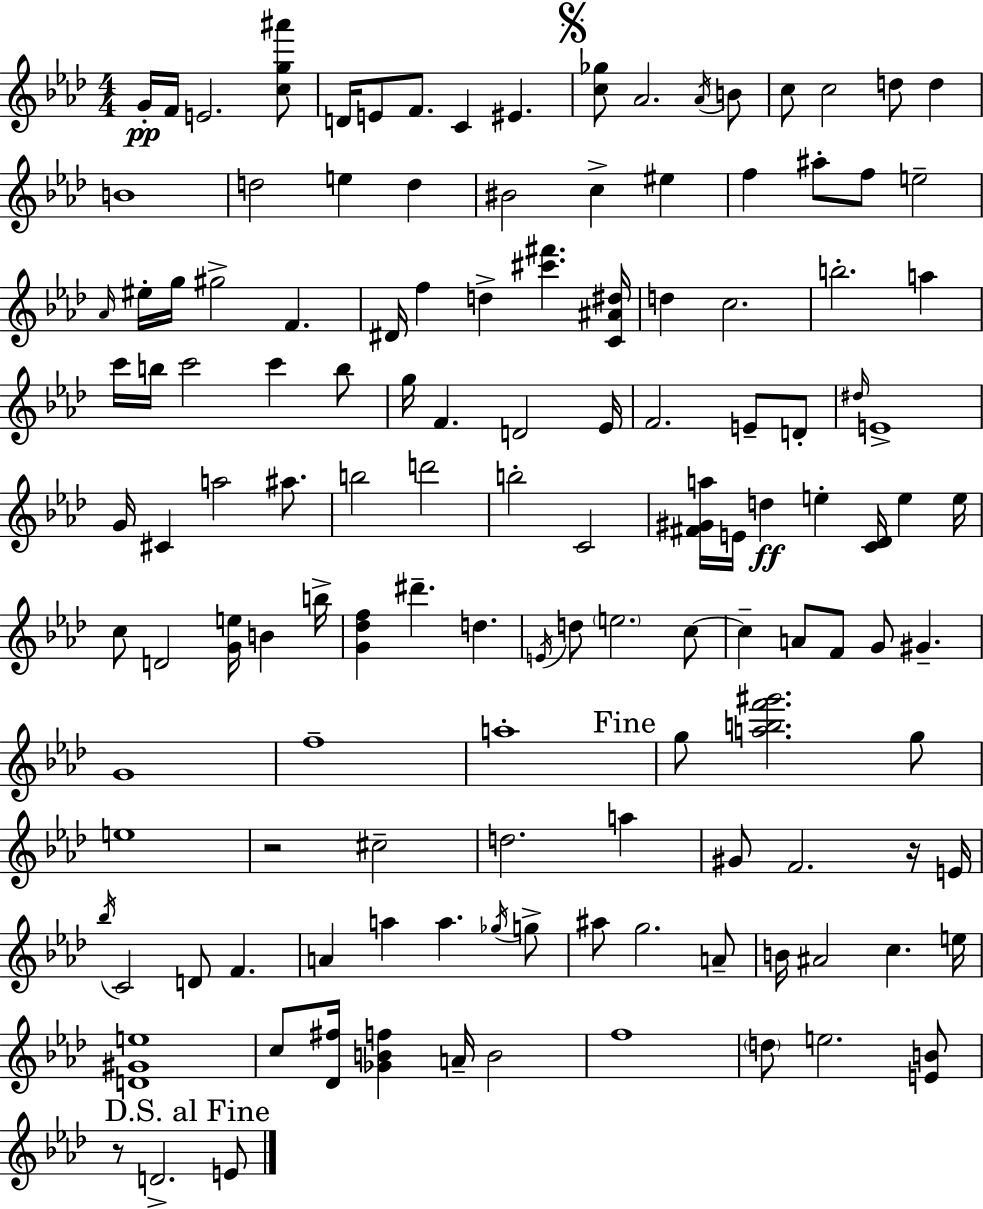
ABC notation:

X:1
T:
M:4/4
L:1/8
K:Ab
!pp!.G/2 F/2 =E6 [cg^a'] | =D/2 =E F3/2 C2 ^E3 !segno!| [c_g] A6 {/A/2} =B | c c4 =d =d2 |
=B8 | =d4 =e2 =d2 | ^B4 !accent!c2 ^e2 | f2 .^a f !tenuto!=e4 |
{A/2} .^e/2 g/2 !accent!^g4 F3 | ^D/2 f2 !accent!=d2 [^c'^f']3 [=C^A^d]/2 | =d2 c6 | .=b6 =a2 |
c'/2 =b/2 c'4 c'2 =b | g/2 F3 =D4 E/2 | F6 !tenuto!=E .=D | {^d/2} !accent!=E8 |
G/2 ^C2 =a4 ^a3/2 | =b4 =d'4 | .=b4 C4 | [^F^G=a]/2 =E/2 !ff!=d2 .=e2 [C_D]/2 =e2 =e/2 |
c =D4 [G=e]/2 =B2 !accent!=b/2 | [Gdf]2 !tenuto!^d'3 =d3 | {/=E/2} =d =e6 c- | !tenuto!c2 =A F G !tenuto!^G3 |
G8 | !tenuto!f8 | .=a8 "^Fine"| g [=a=bf'^g']6 =g |
=e8 | z4 !tenuto!^c4 | =d6 =a2 | ^G F6 z/2 =E/2 |
{/b/2} C4 =D F3 | =A2 =a2 =a3 {/_g/2} !accent!=g | ^a g6 !tenuto!=A | =B/2 ^A4 c3 =e/2 |
[=D^G=e]8 | c [D^f]/2 [_G=B=f]2 !tenuto!=A/2 =B4 | f8 | =d =e6 [=E=B] |
z !accent!=D6 =E "^D.S. al Fine"|]